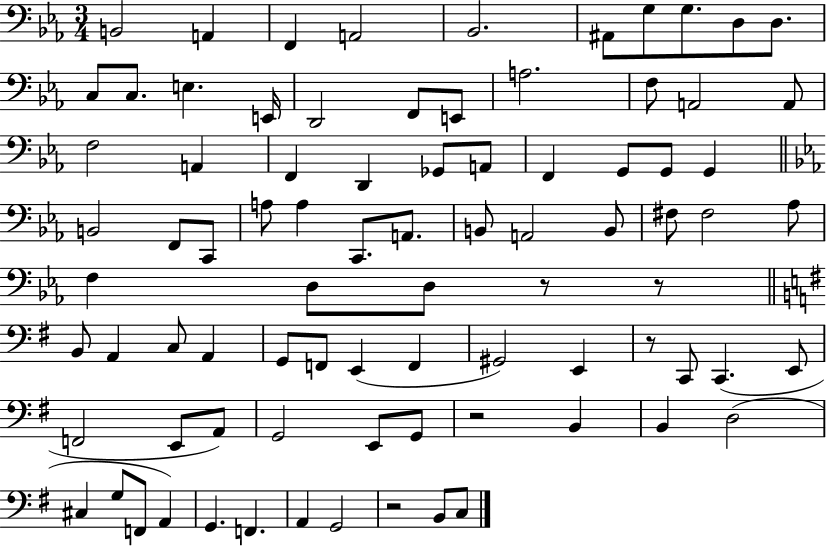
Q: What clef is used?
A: bass